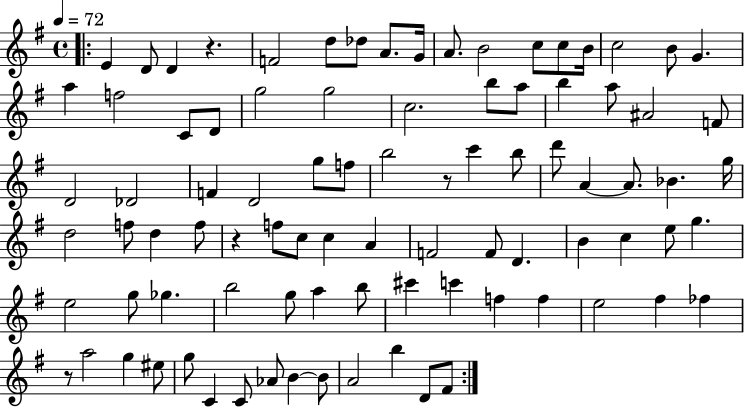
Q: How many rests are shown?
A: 4